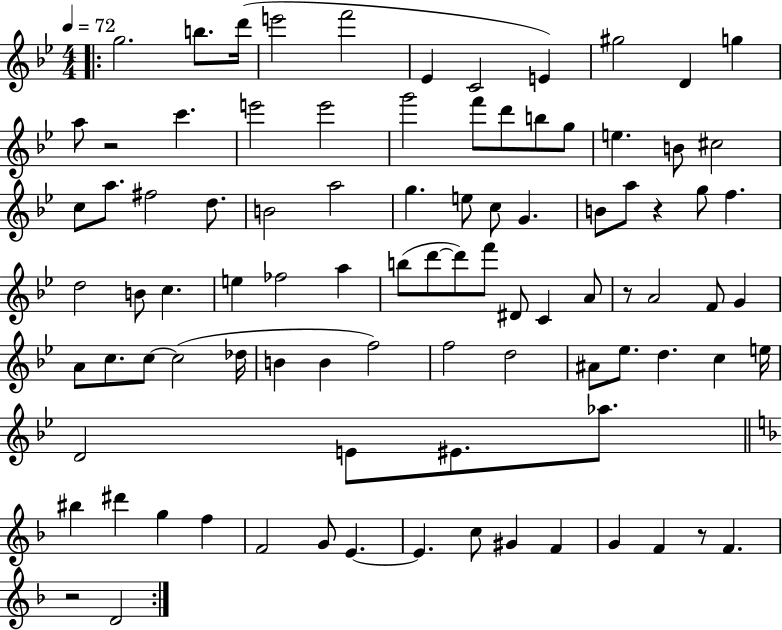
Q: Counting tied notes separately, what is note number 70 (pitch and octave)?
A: E4